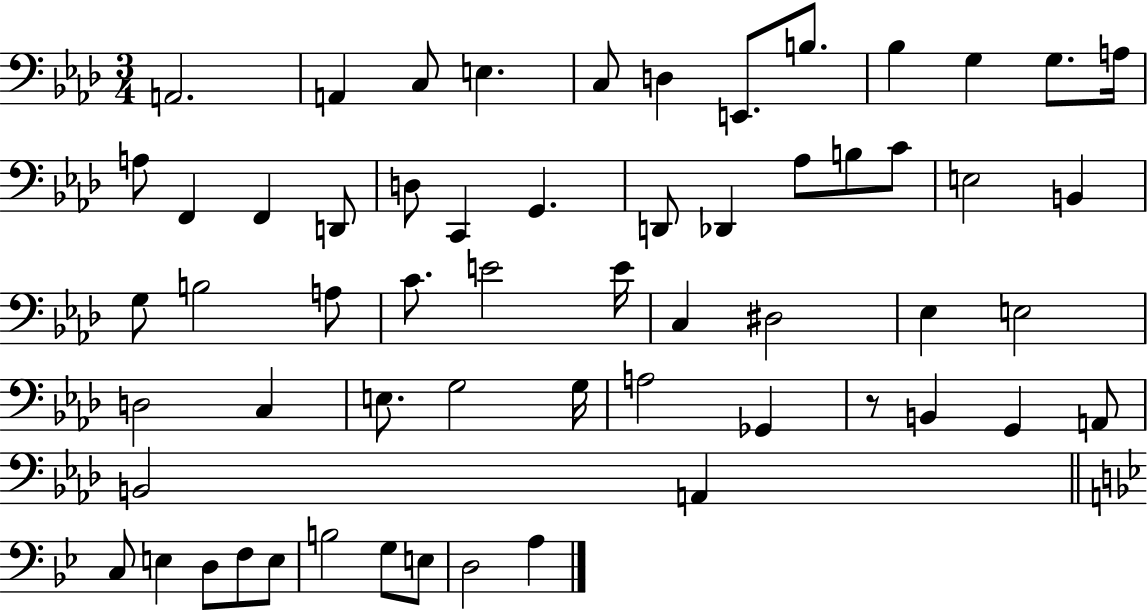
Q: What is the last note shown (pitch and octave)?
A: A3